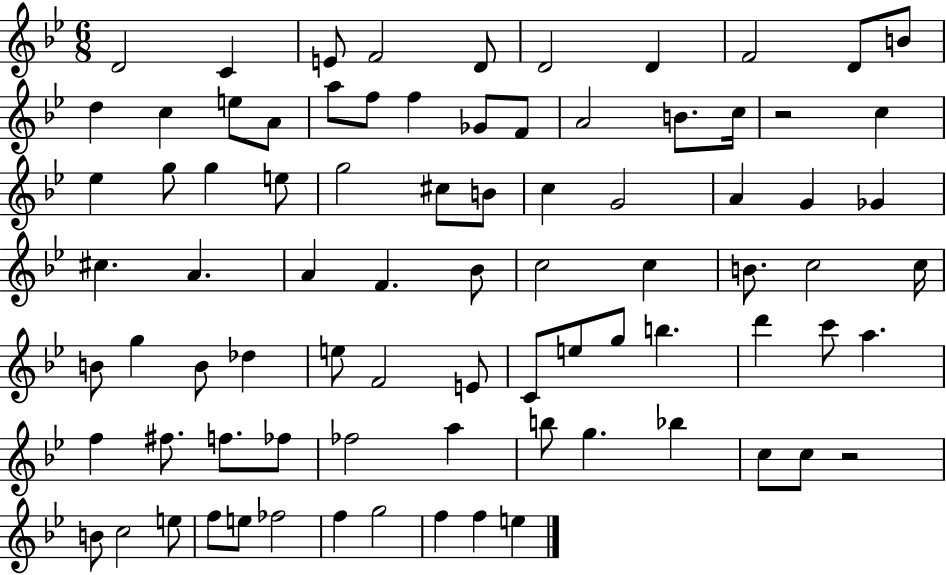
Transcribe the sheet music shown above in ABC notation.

X:1
T:
M:6/8
L:1/8
K:Bb
D4 C2 | =E F4 D | D4 D2 | F4 D =B |
d2 c2 =e A | a f f2 _G F | A4 =B3/2 c/2 | z4 c2 |
e2 g g2 =e | g4 ^c =B | c2 G4 | A2 G2 _G2 |
^c3 A3 | A2 F3 B | c4 c2 | =B3/2 c4 c/2 |
=B g2 =B _d2 | =e F4 =E | C =e g =b3 | d'2 c' a3 |
f2 ^f3/2 =f3/2 _f | _f4 a2 | =b g3 _b2 | c c z4 |
=B c4 =e | f =e _f4 | f2 g4 | f2 f2 =e2 |]